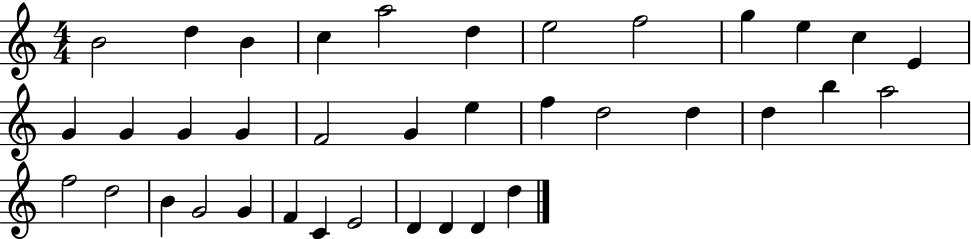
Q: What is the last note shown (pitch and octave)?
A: D5